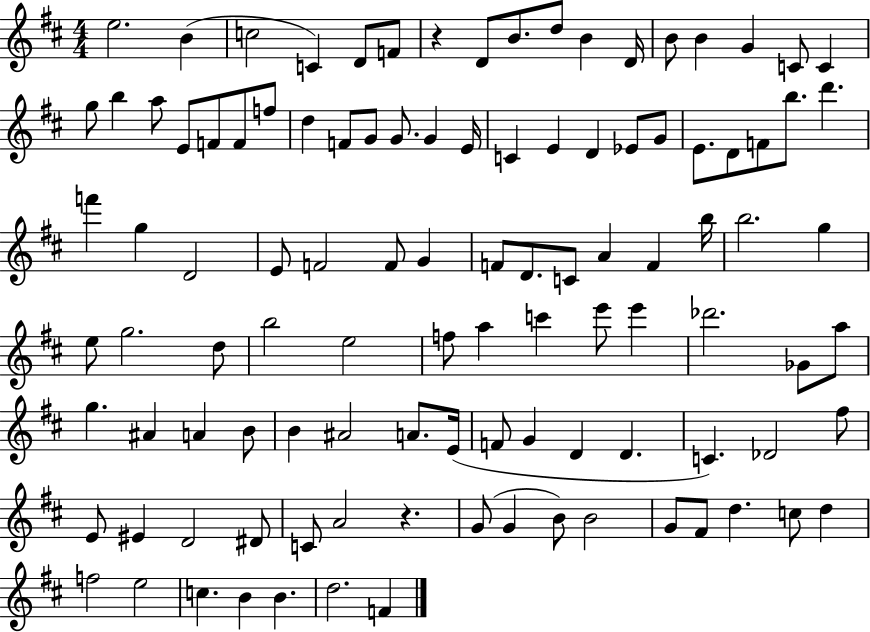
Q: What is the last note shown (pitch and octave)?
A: F4